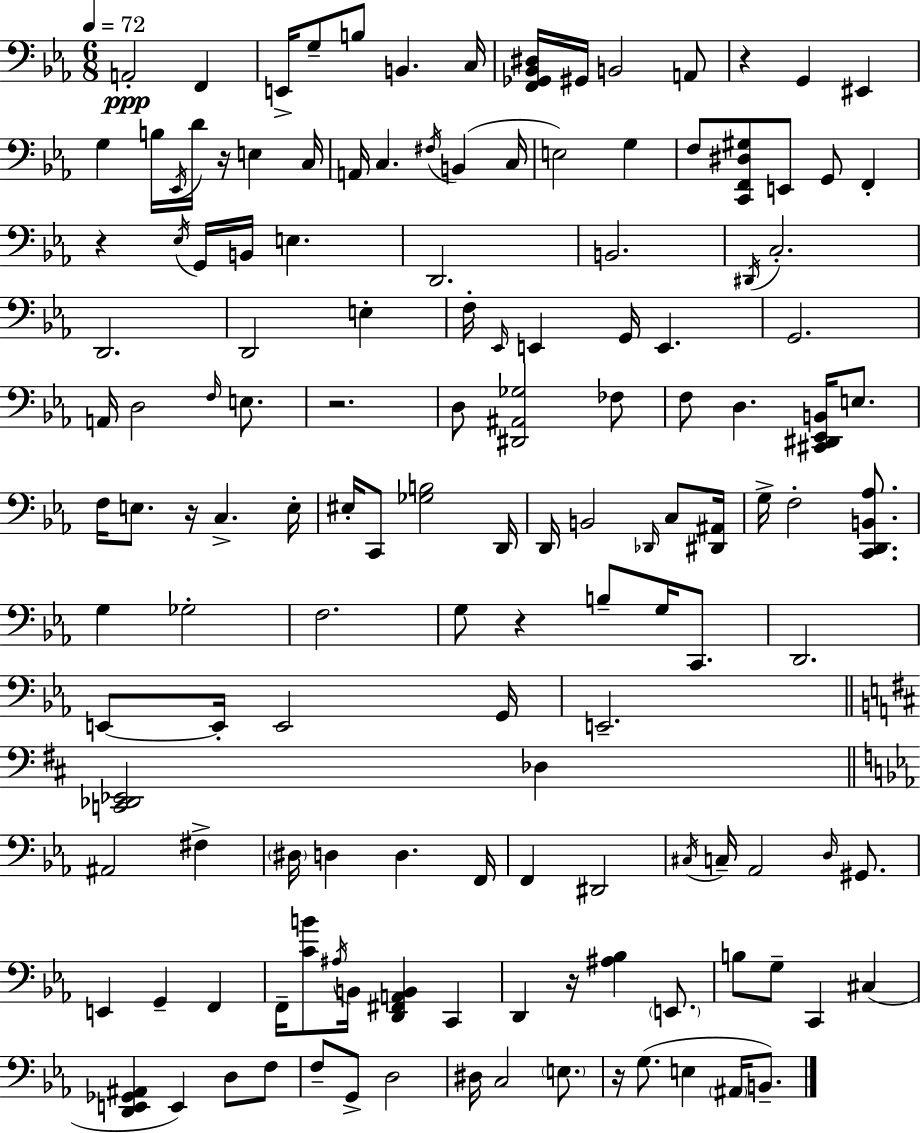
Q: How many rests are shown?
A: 8